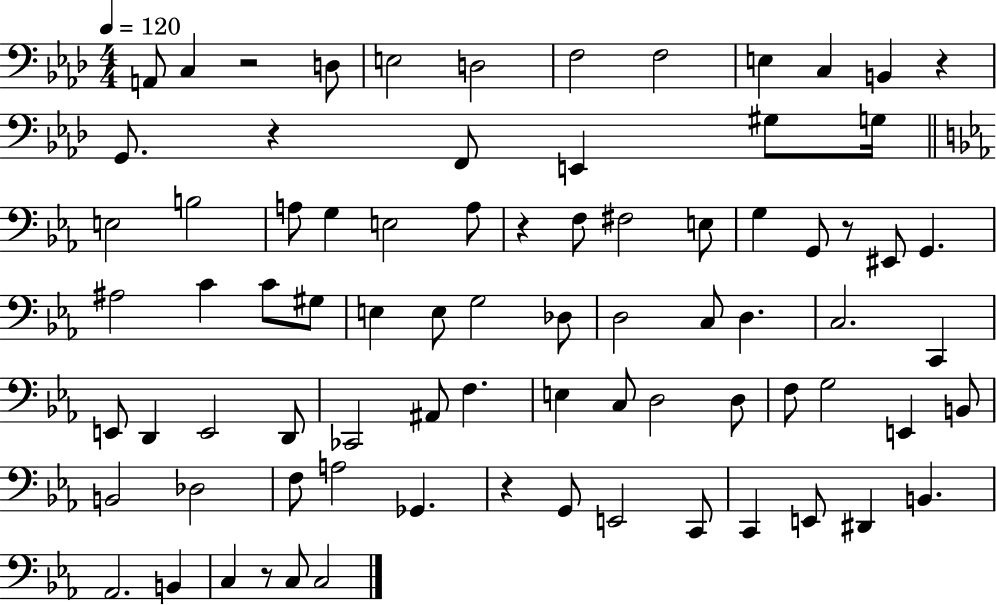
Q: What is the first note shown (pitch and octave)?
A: A2